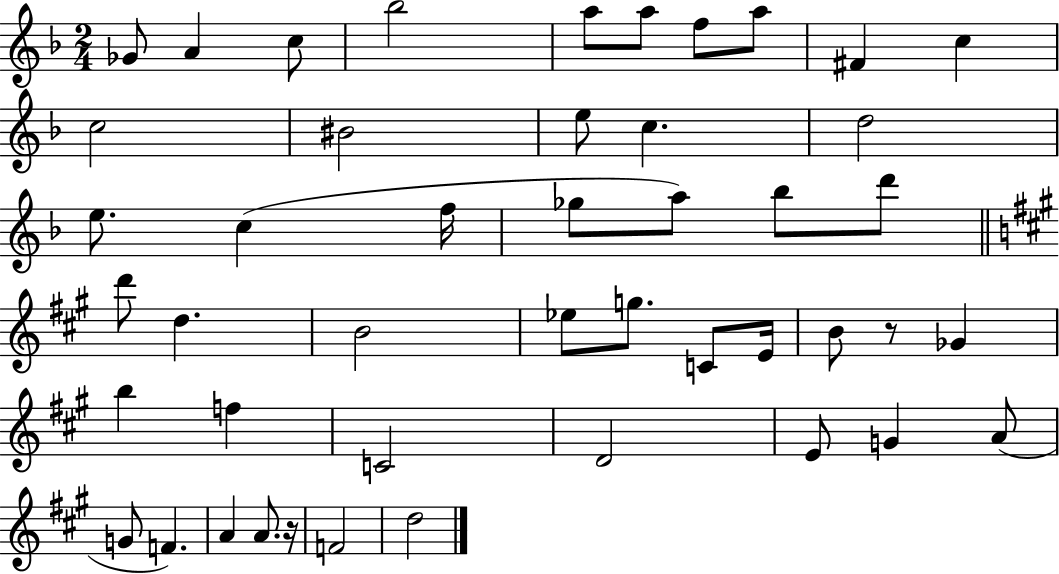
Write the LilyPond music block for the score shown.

{
  \clef treble
  \numericTimeSignature
  \time 2/4
  \key f \major
  ges'8 a'4 c''8 | bes''2 | a''8 a''8 f''8 a''8 | fis'4 c''4 | \break c''2 | bis'2 | e''8 c''4. | d''2 | \break e''8. c''4( f''16 | ges''8 a''8) bes''8 d'''8 | \bar "||" \break \key a \major d'''8 d''4. | b'2 | ees''8 g''8. c'8 e'16 | b'8 r8 ges'4 | \break b''4 f''4 | c'2 | d'2 | e'8 g'4 a'8( | \break g'8 f'4.) | a'4 a'8. r16 | f'2 | d''2 | \break \bar "|."
}